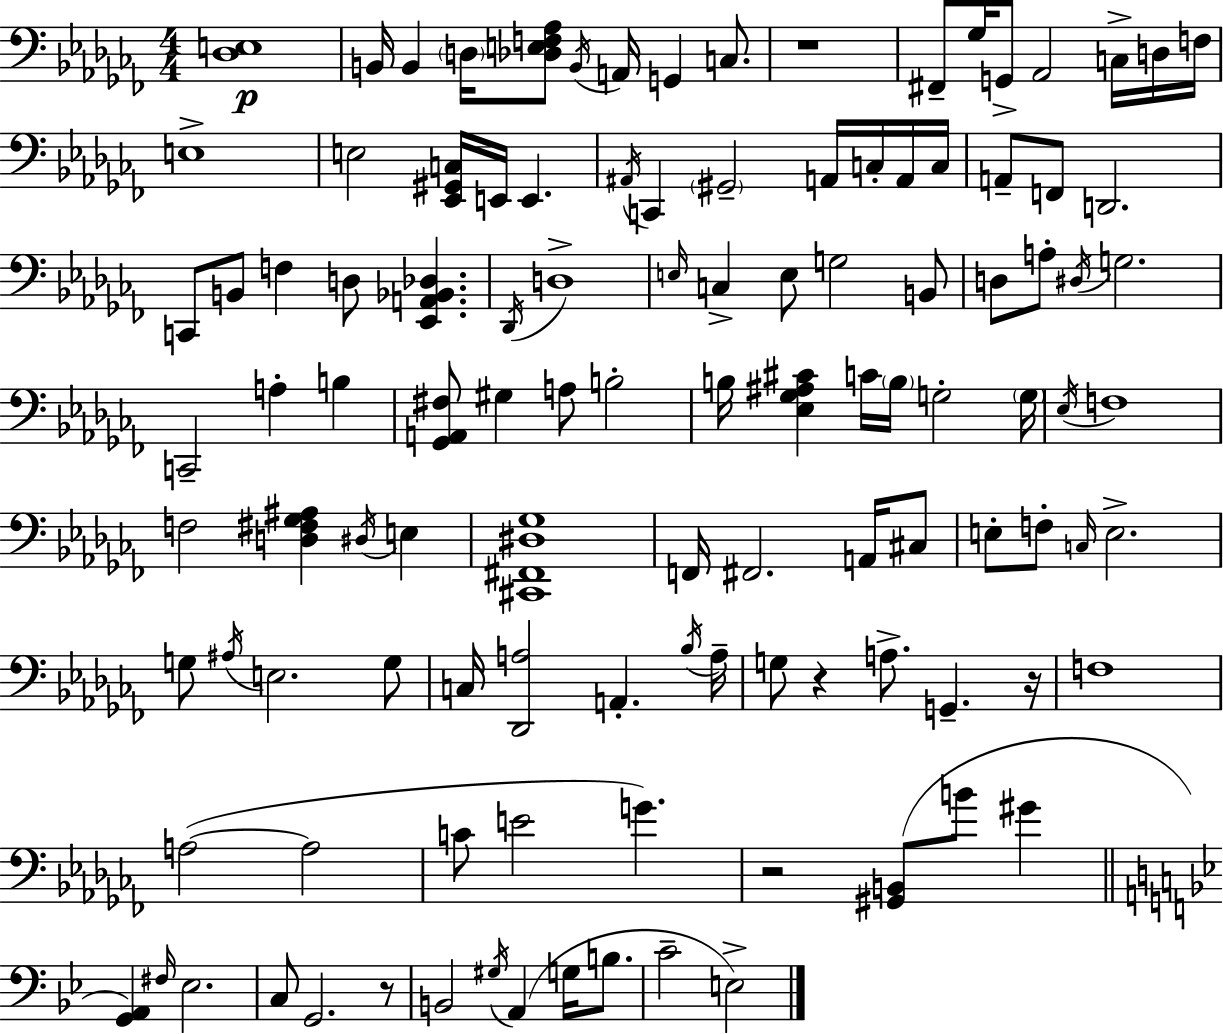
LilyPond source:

{
  \clef bass
  \numericTimeSignature
  \time 4/4
  \key aes \minor
  <des e>1\p | b,16 b,4 \parenthesize d16 <des e f aes>8 \acciaccatura { b,16 } a,16 g,4 c8. | r1 | fis,8-- ges16 g,8-> aes,2 c16-> d16 f16 | \break e1-> | e2 <ees, gis, c>16 e,16 e,4. | \acciaccatura { ais,16 } c,4 \parenthesize gis,2-- a,16 c16-. a,16 c16 | a,8-- f,8 d,2. | \break c,8 b,8 f4 d8 <ees, a, bes, des>4. | \acciaccatura { des,16 } d1-> | \grace { e16 } c4-> e8 g2 b,8 | d8 a8-. \acciaccatura { dis16 } g2. | \break c,2-- a4-. b4 | <ges, a, fis>8 gis4 a8 b2-. | b16 <ees ges ais cis'>4 c'16 \parenthesize b16 g2-. \parenthesize g16 | \acciaccatura { ees16 } f1 | \break f2 <d fis ges ais>4 \acciaccatura { dis16 } e4 | <cis, fis, dis ges>1 | f,16 fis,2. a,16 cis8 | e8-. f8-. \grace { c16 } e2.-> | \break g8 \acciaccatura { ais16 } e2. g8 | c16 <des, a>2 a,4.-. \acciaccatura { bes16 } a16-- | g8 r4 a8.-> g,4.-- r16 | f1 | \break a2~( a2 | c'8 e'2 g'4.) | r2 <gis, b,>8( b'8 gis'4 | \bar "||" \break \key bes \major <g, a,>4) \grace { fis16 } ees2. | c8 g,2. r8 | b,2 \acciaccatura { gis16 } a,4( g16 b8. | c'2-- e2->) | \break \bar "|."
}